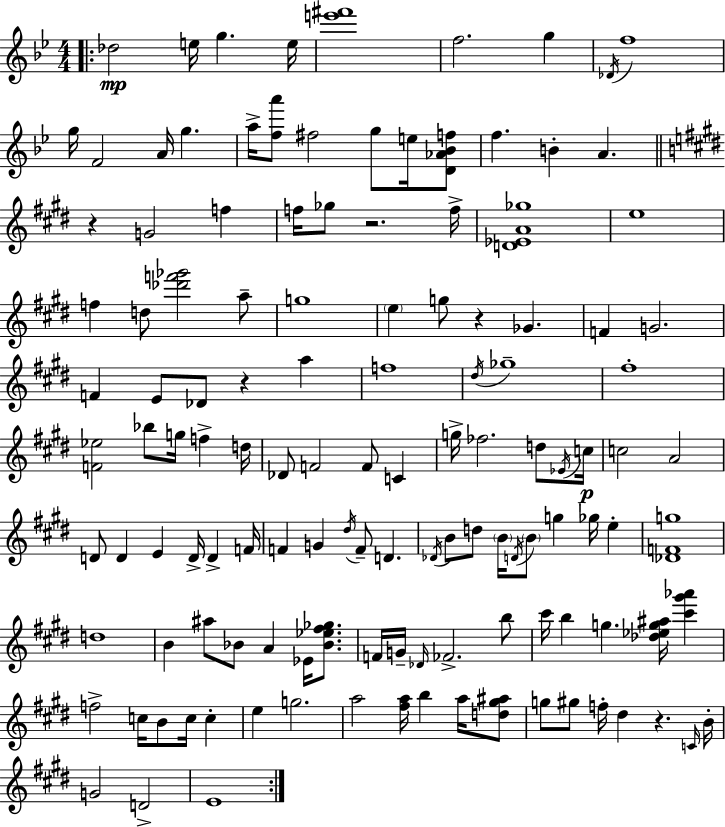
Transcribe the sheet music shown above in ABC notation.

X:1
T:
M:4/4
L:1/8
K:Bb
|: !mp!_d4 =e/2 g3 =e/2 | [=e'^f']8 | f6 g2 | {/_D/2} f8 |
g/2 F4 A/2 g3 | !accent!a/2 [fa'] ^f4 g =e/2 [D_AB=f] | f3 .=B2 A3 ||
K:E
z2 =G4 =f2 | =f/2 _g z6 !accent!=f/2 | [=D_EA_g]8 | e8 |
=f2 =d [_d'=f'_g']4 !tenuto!a | =g8 | e2 =g z2 _G3 | =F2 =G6 |
=F2 E _D z2 a2 | =f8 | {/d/2} !tenuto!_g8 | .f8 |
[=F_e]4 _b =g/2 !accent!=f2 =d/2 | _D =F4 =F =C2 | !accent!=g/2 _f6 =d {/_E/2} !p!=c/2 | =c4 A4 |
=D =D2 E2 !accent!=D/2 !accent!=D2 =F/2 | =F2 =G2 {/d/2} !tenuto!=F =D3 | {/_D/2} B =d B/2 {/=D/2} B =g2 _g/2 .e2 | [_D=F=g]8 |
=d8 | B2 ^a _B =A2 _E/2 [_B_ef_g]3/2 | =F/2 !tenuto!=G/2 {_D/2} !accent!_F6 b | c'/2 b2 =g3 [_d_e=g^a]/2 [c'^g'_a']2 |
!accent!=f4 =c/2 B =c/2 .=c2 | e2 =g6 | a4 [fa]/2 b2 a/2 [=dg^a] | =g ^g .=f/2 d2 z3 {=C/2} .B/2 |
=G4 !accent!=D4 | E8 :|